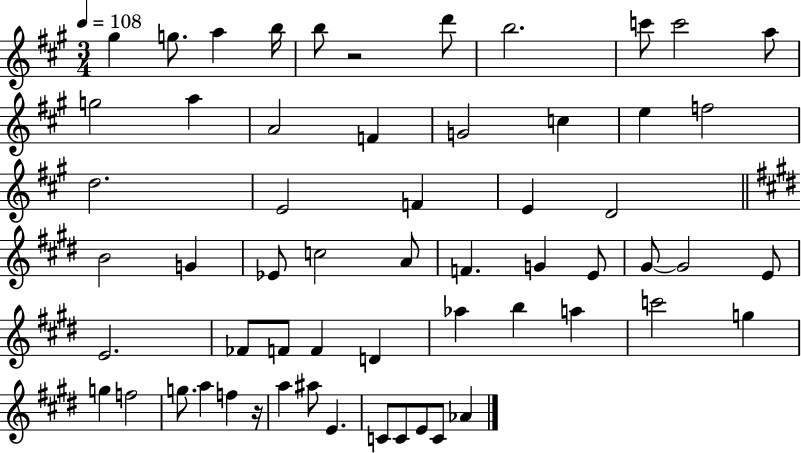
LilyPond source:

{
  \clef treble
  \numericTimeSignature
  \time 3/4
  \key a \major
  \tempo 4 = 108
  gis''4 g''8. a''4 b''16 | b''8 r2 d'''8 | b''2. | c'''8 c'''2 a''8 | \break g''2 a''4 | a'2 f'4 | g'2 c''4 | e''4 f''2 | \break d''2. | e'2 f'4 | e'4 d'2 | \bar "||" \break \key e \major b'2 g'4 | ees'8 c''2 a'8 | f'4. g'4 e'8 | gis'8~ gis'2 e'8 | \break e'2. | fes'8 f'8 f'4 d'4 | aes''4 b''4 a''4 | c'''2 g''4 | \break g''4 f''2 | g''8. a''4 f''4 r16 | a''4 ais''8 e'4. | c'8 c'8 e'8 c'8 aes'4 | \break \bar "|."
}